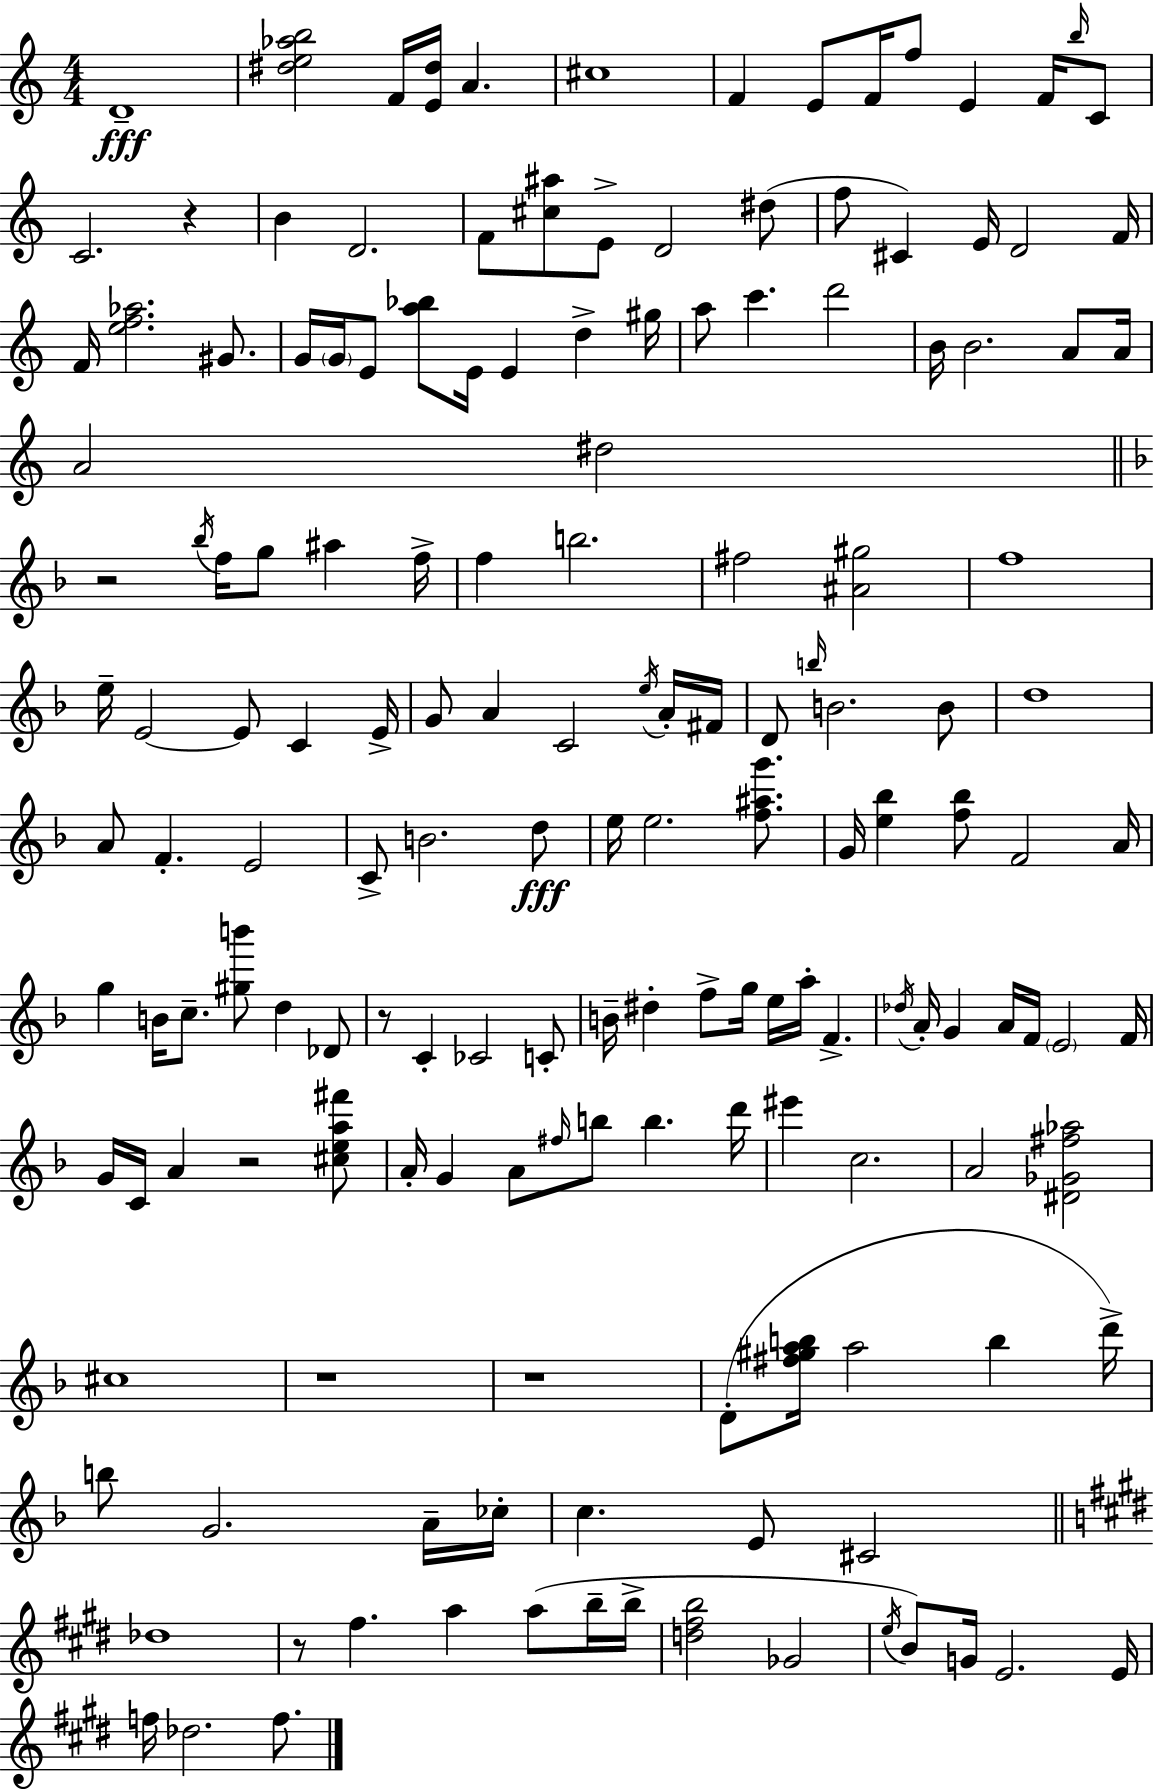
X:1
T:
M:4/4
L:1/8
K:Am
!fff!!tenuto!D8 | [^de_ab]4 F/2 [E^d]/2 =A3 | ^c8 | F2 E F/2 f E2 F/2 {b/2} C |
C6 z2 | B2 D6 | F [^c^a] !accent!E D4 (^d | f ^C2) E/2 D4 F/2 |
F/2 [ef_a]6 ^G3/2 | G/2 G/2 E [a_b] E/2 E2 !accent!d2 ^g/2 | a c'3 d'4 | B/2 B6 A A/2 |
A4 ^d4 ||
K:Dm
z4 {/b/2} f/2 g ^a2 !accent!f/2 | f2 =b6 | ^f4 [^A^g]4 | f8 |
!tenuto!e/2 E4- E C2 !accent!E/2 | G A2 C4 {/e/2} .A/2 ^F/2 | D {=b/2} =B6 =B | d8 |
A .F3 E4 | !accent!C =B6 !fff!d | e/2 e6 [f^ag']3/2 | G/2 [eb]2 [fb] F4 A/2 |
g2 =B/2 !tenuto!c3/2 [^g=b'] d2 _D | z .C2 _C4 .=C | !tenuto!=B/2 .^d2 !accent!f g/2 e/2 .a/2 !accent!F3 | {/_d/2} .A/2 G2 A/2 F/2 E4 F/2 |
G/2 C/2 A2 z4 [^cea^f'] | .A/2 G2 A {^f/2} =b =b3 d'/2 | ^e'2 c6 | A4 [^D_G^f_a]4 |
^c8 | z8 | z8 | (.D [^f^ga=b]/2 a4 =b2 !accent!d'/2) |
=b G6 !tenuto!A/2 ._c/2 | c3 E ^C4 ||
K:E
_d8 | z f3 a2 (a !tenuto!b/2 !accent!b/2 | [=dfb]4 _G4 | {/e/2} B) =G/2 E6 E/2 |
=f/2 _d6 =f3/2 |]